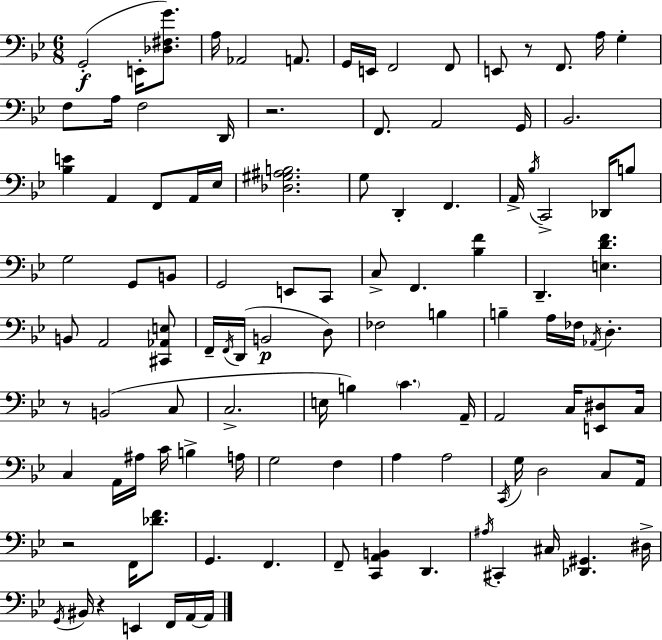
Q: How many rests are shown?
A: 5